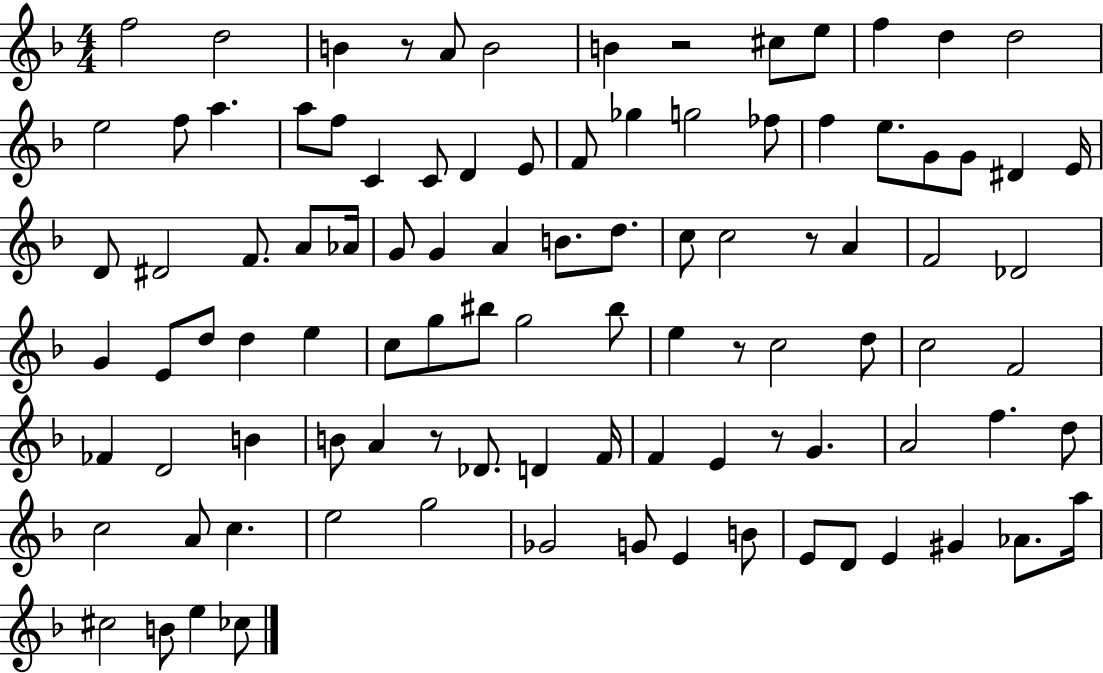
{
  \clef treble
  \numericTimeSignature
  \time 4/4
  \key f \major
  f''2 d''2 | b'4 r8 a'8 b'2 | b'4 r2 cis''8 e''8 | f''4 d''4 d''2 | \break e''2 f''8 a''4. | a''8 f''8 c'4 c'8 d'4 e'8 | f'8 ges''4 g''2 fes''8 | f''4 e''8. g'8 g'8 dis'4 e'16 | \break d'8 dis'2 f'8. a'8 aes'16 | g'8 g'4 a'4 b'8. d''8. | c''8 c''2 r8 a'4 | f'2 des'2 | \break g'4 e'8 d''8 d''4 e''4 | c''8 g''8 bis''8 g''2 bis''8 | e''4 r8 c''2 d''8 | c''2 f'2 | \break fes'4 d'2 b'4 | b'8 a'4 r8 des'8. d'4 f'16 | f'4 e'4 r8 g'4. | a'2 f''4. d''8 | \break c''2 a'8 c''4. | e''2 g''2 | ges'2 g'8 e'4 b'8 | e'8 d'8 e'4 gis'4 aes'8. a''16 | \break cis''2 b'8 e''4 ces''8 | \bar "|."
}